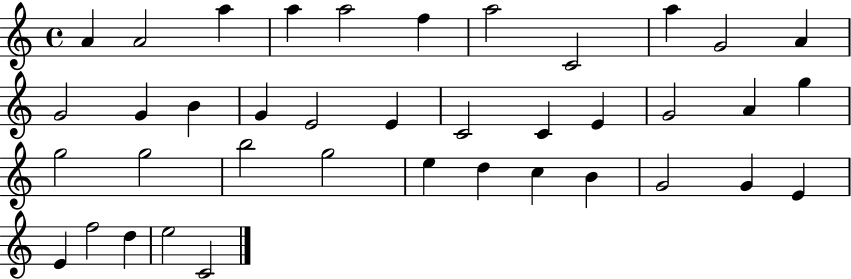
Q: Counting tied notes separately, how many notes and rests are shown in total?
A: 39